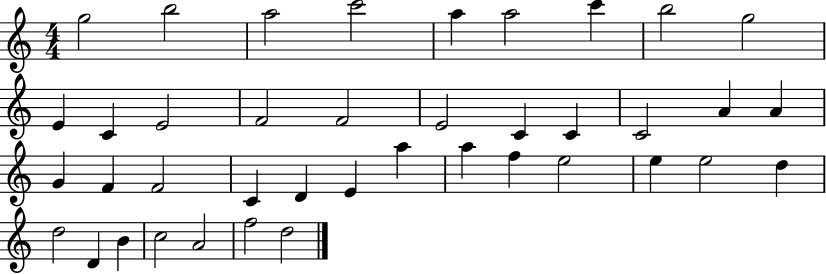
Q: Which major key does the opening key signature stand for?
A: C major